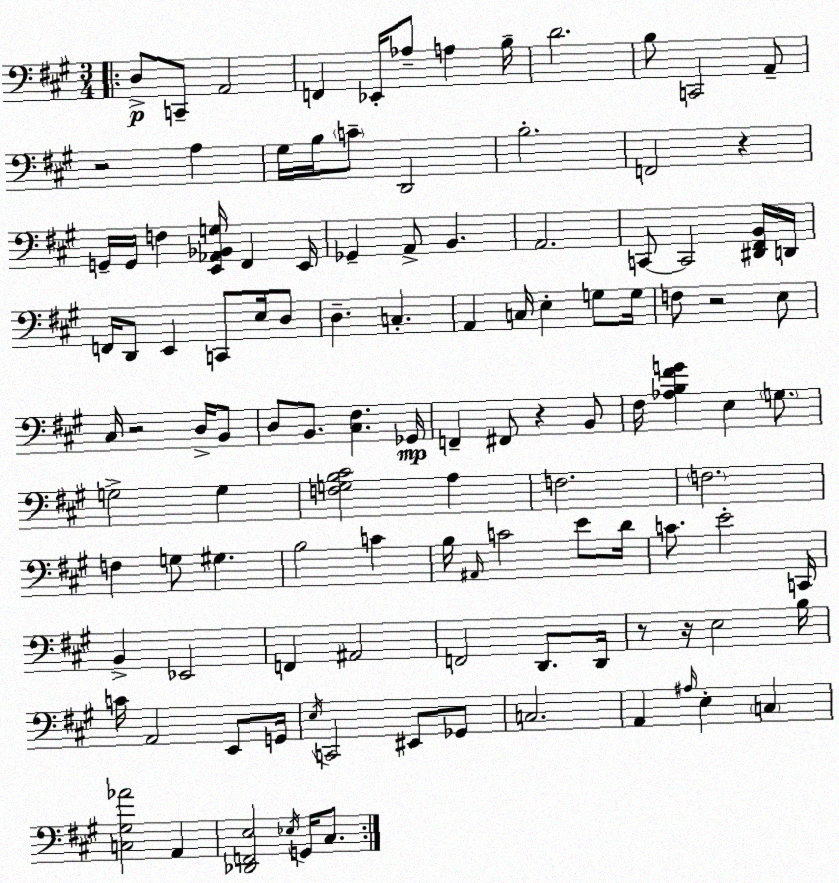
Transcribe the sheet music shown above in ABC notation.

X:1
T:
M:3/4
L:1/8
K:A clef=bass
|: !p!!accent!D, !tenuto!=C,, A,,4 | =F,,2 ._E,,/2 !tenuto!_A, =A,2 !tenuto!B,/2 | D6 | B, =C,,4 !tenuto!A,, |
z4 A,2 | G,/2 B,/2 !tenuto!=C D,,4 | .B,6 | =F,,4 z2 |
!tenuto!=G,,/2 =G,,/2 =F,2 [E,,_A,,_B,,=G,]/2 ^F,,2 E,,/2 | !tenuto!_G,,2 !accent!A,, B,,3 | A,,6 | =C,,- =C,,4 [^D,,F,,B,,]/2 =D,,/2 |
=F,,/2 D,, E,,2 =C,, E,/2 D, | !tenuto!D,3 .=C,3 | A,,2 =C,/2 .E,2 =G, =G,/2 | =F, z4 E, |
C,/2 z4 !accent!D,/2 B,, | D, B,,3/2 [C,F,]3 !mp!_G,,/2 | !tenuto!=F,,2 ^F,, z2 B,, | F,/2 [_A,B,F=G]2 E,2 =G,3/2 |
!accent!=G,4 =G,2 | [=F,=G,B,C]4 A,2 | =F,6 | =F,6 |
=F,2 =G, ^G,3 | B,4 =C2 | B,/2 {^A,,/2} =C4 E D/2 | =C3/2 .E4 =C,,/2 |
!accent!B,,2 _E,,4 | =F,,2 ^A,,4 | =F,,4 D,,3/2 D,,/2 | z z/2 E,4 B,/2 |
=C/2 A,,4 E,, =G,,/2 | {/E,/2} =C,,4 ^E,, _G,, | =C,6 | A,,2 {^A,/2} .E,2 =C,2 |
[=C,G,_A]4 =A,,2 | [_D,,=F,,E,]4 {/_E,/2} =G,,/2 C,3/2 :|